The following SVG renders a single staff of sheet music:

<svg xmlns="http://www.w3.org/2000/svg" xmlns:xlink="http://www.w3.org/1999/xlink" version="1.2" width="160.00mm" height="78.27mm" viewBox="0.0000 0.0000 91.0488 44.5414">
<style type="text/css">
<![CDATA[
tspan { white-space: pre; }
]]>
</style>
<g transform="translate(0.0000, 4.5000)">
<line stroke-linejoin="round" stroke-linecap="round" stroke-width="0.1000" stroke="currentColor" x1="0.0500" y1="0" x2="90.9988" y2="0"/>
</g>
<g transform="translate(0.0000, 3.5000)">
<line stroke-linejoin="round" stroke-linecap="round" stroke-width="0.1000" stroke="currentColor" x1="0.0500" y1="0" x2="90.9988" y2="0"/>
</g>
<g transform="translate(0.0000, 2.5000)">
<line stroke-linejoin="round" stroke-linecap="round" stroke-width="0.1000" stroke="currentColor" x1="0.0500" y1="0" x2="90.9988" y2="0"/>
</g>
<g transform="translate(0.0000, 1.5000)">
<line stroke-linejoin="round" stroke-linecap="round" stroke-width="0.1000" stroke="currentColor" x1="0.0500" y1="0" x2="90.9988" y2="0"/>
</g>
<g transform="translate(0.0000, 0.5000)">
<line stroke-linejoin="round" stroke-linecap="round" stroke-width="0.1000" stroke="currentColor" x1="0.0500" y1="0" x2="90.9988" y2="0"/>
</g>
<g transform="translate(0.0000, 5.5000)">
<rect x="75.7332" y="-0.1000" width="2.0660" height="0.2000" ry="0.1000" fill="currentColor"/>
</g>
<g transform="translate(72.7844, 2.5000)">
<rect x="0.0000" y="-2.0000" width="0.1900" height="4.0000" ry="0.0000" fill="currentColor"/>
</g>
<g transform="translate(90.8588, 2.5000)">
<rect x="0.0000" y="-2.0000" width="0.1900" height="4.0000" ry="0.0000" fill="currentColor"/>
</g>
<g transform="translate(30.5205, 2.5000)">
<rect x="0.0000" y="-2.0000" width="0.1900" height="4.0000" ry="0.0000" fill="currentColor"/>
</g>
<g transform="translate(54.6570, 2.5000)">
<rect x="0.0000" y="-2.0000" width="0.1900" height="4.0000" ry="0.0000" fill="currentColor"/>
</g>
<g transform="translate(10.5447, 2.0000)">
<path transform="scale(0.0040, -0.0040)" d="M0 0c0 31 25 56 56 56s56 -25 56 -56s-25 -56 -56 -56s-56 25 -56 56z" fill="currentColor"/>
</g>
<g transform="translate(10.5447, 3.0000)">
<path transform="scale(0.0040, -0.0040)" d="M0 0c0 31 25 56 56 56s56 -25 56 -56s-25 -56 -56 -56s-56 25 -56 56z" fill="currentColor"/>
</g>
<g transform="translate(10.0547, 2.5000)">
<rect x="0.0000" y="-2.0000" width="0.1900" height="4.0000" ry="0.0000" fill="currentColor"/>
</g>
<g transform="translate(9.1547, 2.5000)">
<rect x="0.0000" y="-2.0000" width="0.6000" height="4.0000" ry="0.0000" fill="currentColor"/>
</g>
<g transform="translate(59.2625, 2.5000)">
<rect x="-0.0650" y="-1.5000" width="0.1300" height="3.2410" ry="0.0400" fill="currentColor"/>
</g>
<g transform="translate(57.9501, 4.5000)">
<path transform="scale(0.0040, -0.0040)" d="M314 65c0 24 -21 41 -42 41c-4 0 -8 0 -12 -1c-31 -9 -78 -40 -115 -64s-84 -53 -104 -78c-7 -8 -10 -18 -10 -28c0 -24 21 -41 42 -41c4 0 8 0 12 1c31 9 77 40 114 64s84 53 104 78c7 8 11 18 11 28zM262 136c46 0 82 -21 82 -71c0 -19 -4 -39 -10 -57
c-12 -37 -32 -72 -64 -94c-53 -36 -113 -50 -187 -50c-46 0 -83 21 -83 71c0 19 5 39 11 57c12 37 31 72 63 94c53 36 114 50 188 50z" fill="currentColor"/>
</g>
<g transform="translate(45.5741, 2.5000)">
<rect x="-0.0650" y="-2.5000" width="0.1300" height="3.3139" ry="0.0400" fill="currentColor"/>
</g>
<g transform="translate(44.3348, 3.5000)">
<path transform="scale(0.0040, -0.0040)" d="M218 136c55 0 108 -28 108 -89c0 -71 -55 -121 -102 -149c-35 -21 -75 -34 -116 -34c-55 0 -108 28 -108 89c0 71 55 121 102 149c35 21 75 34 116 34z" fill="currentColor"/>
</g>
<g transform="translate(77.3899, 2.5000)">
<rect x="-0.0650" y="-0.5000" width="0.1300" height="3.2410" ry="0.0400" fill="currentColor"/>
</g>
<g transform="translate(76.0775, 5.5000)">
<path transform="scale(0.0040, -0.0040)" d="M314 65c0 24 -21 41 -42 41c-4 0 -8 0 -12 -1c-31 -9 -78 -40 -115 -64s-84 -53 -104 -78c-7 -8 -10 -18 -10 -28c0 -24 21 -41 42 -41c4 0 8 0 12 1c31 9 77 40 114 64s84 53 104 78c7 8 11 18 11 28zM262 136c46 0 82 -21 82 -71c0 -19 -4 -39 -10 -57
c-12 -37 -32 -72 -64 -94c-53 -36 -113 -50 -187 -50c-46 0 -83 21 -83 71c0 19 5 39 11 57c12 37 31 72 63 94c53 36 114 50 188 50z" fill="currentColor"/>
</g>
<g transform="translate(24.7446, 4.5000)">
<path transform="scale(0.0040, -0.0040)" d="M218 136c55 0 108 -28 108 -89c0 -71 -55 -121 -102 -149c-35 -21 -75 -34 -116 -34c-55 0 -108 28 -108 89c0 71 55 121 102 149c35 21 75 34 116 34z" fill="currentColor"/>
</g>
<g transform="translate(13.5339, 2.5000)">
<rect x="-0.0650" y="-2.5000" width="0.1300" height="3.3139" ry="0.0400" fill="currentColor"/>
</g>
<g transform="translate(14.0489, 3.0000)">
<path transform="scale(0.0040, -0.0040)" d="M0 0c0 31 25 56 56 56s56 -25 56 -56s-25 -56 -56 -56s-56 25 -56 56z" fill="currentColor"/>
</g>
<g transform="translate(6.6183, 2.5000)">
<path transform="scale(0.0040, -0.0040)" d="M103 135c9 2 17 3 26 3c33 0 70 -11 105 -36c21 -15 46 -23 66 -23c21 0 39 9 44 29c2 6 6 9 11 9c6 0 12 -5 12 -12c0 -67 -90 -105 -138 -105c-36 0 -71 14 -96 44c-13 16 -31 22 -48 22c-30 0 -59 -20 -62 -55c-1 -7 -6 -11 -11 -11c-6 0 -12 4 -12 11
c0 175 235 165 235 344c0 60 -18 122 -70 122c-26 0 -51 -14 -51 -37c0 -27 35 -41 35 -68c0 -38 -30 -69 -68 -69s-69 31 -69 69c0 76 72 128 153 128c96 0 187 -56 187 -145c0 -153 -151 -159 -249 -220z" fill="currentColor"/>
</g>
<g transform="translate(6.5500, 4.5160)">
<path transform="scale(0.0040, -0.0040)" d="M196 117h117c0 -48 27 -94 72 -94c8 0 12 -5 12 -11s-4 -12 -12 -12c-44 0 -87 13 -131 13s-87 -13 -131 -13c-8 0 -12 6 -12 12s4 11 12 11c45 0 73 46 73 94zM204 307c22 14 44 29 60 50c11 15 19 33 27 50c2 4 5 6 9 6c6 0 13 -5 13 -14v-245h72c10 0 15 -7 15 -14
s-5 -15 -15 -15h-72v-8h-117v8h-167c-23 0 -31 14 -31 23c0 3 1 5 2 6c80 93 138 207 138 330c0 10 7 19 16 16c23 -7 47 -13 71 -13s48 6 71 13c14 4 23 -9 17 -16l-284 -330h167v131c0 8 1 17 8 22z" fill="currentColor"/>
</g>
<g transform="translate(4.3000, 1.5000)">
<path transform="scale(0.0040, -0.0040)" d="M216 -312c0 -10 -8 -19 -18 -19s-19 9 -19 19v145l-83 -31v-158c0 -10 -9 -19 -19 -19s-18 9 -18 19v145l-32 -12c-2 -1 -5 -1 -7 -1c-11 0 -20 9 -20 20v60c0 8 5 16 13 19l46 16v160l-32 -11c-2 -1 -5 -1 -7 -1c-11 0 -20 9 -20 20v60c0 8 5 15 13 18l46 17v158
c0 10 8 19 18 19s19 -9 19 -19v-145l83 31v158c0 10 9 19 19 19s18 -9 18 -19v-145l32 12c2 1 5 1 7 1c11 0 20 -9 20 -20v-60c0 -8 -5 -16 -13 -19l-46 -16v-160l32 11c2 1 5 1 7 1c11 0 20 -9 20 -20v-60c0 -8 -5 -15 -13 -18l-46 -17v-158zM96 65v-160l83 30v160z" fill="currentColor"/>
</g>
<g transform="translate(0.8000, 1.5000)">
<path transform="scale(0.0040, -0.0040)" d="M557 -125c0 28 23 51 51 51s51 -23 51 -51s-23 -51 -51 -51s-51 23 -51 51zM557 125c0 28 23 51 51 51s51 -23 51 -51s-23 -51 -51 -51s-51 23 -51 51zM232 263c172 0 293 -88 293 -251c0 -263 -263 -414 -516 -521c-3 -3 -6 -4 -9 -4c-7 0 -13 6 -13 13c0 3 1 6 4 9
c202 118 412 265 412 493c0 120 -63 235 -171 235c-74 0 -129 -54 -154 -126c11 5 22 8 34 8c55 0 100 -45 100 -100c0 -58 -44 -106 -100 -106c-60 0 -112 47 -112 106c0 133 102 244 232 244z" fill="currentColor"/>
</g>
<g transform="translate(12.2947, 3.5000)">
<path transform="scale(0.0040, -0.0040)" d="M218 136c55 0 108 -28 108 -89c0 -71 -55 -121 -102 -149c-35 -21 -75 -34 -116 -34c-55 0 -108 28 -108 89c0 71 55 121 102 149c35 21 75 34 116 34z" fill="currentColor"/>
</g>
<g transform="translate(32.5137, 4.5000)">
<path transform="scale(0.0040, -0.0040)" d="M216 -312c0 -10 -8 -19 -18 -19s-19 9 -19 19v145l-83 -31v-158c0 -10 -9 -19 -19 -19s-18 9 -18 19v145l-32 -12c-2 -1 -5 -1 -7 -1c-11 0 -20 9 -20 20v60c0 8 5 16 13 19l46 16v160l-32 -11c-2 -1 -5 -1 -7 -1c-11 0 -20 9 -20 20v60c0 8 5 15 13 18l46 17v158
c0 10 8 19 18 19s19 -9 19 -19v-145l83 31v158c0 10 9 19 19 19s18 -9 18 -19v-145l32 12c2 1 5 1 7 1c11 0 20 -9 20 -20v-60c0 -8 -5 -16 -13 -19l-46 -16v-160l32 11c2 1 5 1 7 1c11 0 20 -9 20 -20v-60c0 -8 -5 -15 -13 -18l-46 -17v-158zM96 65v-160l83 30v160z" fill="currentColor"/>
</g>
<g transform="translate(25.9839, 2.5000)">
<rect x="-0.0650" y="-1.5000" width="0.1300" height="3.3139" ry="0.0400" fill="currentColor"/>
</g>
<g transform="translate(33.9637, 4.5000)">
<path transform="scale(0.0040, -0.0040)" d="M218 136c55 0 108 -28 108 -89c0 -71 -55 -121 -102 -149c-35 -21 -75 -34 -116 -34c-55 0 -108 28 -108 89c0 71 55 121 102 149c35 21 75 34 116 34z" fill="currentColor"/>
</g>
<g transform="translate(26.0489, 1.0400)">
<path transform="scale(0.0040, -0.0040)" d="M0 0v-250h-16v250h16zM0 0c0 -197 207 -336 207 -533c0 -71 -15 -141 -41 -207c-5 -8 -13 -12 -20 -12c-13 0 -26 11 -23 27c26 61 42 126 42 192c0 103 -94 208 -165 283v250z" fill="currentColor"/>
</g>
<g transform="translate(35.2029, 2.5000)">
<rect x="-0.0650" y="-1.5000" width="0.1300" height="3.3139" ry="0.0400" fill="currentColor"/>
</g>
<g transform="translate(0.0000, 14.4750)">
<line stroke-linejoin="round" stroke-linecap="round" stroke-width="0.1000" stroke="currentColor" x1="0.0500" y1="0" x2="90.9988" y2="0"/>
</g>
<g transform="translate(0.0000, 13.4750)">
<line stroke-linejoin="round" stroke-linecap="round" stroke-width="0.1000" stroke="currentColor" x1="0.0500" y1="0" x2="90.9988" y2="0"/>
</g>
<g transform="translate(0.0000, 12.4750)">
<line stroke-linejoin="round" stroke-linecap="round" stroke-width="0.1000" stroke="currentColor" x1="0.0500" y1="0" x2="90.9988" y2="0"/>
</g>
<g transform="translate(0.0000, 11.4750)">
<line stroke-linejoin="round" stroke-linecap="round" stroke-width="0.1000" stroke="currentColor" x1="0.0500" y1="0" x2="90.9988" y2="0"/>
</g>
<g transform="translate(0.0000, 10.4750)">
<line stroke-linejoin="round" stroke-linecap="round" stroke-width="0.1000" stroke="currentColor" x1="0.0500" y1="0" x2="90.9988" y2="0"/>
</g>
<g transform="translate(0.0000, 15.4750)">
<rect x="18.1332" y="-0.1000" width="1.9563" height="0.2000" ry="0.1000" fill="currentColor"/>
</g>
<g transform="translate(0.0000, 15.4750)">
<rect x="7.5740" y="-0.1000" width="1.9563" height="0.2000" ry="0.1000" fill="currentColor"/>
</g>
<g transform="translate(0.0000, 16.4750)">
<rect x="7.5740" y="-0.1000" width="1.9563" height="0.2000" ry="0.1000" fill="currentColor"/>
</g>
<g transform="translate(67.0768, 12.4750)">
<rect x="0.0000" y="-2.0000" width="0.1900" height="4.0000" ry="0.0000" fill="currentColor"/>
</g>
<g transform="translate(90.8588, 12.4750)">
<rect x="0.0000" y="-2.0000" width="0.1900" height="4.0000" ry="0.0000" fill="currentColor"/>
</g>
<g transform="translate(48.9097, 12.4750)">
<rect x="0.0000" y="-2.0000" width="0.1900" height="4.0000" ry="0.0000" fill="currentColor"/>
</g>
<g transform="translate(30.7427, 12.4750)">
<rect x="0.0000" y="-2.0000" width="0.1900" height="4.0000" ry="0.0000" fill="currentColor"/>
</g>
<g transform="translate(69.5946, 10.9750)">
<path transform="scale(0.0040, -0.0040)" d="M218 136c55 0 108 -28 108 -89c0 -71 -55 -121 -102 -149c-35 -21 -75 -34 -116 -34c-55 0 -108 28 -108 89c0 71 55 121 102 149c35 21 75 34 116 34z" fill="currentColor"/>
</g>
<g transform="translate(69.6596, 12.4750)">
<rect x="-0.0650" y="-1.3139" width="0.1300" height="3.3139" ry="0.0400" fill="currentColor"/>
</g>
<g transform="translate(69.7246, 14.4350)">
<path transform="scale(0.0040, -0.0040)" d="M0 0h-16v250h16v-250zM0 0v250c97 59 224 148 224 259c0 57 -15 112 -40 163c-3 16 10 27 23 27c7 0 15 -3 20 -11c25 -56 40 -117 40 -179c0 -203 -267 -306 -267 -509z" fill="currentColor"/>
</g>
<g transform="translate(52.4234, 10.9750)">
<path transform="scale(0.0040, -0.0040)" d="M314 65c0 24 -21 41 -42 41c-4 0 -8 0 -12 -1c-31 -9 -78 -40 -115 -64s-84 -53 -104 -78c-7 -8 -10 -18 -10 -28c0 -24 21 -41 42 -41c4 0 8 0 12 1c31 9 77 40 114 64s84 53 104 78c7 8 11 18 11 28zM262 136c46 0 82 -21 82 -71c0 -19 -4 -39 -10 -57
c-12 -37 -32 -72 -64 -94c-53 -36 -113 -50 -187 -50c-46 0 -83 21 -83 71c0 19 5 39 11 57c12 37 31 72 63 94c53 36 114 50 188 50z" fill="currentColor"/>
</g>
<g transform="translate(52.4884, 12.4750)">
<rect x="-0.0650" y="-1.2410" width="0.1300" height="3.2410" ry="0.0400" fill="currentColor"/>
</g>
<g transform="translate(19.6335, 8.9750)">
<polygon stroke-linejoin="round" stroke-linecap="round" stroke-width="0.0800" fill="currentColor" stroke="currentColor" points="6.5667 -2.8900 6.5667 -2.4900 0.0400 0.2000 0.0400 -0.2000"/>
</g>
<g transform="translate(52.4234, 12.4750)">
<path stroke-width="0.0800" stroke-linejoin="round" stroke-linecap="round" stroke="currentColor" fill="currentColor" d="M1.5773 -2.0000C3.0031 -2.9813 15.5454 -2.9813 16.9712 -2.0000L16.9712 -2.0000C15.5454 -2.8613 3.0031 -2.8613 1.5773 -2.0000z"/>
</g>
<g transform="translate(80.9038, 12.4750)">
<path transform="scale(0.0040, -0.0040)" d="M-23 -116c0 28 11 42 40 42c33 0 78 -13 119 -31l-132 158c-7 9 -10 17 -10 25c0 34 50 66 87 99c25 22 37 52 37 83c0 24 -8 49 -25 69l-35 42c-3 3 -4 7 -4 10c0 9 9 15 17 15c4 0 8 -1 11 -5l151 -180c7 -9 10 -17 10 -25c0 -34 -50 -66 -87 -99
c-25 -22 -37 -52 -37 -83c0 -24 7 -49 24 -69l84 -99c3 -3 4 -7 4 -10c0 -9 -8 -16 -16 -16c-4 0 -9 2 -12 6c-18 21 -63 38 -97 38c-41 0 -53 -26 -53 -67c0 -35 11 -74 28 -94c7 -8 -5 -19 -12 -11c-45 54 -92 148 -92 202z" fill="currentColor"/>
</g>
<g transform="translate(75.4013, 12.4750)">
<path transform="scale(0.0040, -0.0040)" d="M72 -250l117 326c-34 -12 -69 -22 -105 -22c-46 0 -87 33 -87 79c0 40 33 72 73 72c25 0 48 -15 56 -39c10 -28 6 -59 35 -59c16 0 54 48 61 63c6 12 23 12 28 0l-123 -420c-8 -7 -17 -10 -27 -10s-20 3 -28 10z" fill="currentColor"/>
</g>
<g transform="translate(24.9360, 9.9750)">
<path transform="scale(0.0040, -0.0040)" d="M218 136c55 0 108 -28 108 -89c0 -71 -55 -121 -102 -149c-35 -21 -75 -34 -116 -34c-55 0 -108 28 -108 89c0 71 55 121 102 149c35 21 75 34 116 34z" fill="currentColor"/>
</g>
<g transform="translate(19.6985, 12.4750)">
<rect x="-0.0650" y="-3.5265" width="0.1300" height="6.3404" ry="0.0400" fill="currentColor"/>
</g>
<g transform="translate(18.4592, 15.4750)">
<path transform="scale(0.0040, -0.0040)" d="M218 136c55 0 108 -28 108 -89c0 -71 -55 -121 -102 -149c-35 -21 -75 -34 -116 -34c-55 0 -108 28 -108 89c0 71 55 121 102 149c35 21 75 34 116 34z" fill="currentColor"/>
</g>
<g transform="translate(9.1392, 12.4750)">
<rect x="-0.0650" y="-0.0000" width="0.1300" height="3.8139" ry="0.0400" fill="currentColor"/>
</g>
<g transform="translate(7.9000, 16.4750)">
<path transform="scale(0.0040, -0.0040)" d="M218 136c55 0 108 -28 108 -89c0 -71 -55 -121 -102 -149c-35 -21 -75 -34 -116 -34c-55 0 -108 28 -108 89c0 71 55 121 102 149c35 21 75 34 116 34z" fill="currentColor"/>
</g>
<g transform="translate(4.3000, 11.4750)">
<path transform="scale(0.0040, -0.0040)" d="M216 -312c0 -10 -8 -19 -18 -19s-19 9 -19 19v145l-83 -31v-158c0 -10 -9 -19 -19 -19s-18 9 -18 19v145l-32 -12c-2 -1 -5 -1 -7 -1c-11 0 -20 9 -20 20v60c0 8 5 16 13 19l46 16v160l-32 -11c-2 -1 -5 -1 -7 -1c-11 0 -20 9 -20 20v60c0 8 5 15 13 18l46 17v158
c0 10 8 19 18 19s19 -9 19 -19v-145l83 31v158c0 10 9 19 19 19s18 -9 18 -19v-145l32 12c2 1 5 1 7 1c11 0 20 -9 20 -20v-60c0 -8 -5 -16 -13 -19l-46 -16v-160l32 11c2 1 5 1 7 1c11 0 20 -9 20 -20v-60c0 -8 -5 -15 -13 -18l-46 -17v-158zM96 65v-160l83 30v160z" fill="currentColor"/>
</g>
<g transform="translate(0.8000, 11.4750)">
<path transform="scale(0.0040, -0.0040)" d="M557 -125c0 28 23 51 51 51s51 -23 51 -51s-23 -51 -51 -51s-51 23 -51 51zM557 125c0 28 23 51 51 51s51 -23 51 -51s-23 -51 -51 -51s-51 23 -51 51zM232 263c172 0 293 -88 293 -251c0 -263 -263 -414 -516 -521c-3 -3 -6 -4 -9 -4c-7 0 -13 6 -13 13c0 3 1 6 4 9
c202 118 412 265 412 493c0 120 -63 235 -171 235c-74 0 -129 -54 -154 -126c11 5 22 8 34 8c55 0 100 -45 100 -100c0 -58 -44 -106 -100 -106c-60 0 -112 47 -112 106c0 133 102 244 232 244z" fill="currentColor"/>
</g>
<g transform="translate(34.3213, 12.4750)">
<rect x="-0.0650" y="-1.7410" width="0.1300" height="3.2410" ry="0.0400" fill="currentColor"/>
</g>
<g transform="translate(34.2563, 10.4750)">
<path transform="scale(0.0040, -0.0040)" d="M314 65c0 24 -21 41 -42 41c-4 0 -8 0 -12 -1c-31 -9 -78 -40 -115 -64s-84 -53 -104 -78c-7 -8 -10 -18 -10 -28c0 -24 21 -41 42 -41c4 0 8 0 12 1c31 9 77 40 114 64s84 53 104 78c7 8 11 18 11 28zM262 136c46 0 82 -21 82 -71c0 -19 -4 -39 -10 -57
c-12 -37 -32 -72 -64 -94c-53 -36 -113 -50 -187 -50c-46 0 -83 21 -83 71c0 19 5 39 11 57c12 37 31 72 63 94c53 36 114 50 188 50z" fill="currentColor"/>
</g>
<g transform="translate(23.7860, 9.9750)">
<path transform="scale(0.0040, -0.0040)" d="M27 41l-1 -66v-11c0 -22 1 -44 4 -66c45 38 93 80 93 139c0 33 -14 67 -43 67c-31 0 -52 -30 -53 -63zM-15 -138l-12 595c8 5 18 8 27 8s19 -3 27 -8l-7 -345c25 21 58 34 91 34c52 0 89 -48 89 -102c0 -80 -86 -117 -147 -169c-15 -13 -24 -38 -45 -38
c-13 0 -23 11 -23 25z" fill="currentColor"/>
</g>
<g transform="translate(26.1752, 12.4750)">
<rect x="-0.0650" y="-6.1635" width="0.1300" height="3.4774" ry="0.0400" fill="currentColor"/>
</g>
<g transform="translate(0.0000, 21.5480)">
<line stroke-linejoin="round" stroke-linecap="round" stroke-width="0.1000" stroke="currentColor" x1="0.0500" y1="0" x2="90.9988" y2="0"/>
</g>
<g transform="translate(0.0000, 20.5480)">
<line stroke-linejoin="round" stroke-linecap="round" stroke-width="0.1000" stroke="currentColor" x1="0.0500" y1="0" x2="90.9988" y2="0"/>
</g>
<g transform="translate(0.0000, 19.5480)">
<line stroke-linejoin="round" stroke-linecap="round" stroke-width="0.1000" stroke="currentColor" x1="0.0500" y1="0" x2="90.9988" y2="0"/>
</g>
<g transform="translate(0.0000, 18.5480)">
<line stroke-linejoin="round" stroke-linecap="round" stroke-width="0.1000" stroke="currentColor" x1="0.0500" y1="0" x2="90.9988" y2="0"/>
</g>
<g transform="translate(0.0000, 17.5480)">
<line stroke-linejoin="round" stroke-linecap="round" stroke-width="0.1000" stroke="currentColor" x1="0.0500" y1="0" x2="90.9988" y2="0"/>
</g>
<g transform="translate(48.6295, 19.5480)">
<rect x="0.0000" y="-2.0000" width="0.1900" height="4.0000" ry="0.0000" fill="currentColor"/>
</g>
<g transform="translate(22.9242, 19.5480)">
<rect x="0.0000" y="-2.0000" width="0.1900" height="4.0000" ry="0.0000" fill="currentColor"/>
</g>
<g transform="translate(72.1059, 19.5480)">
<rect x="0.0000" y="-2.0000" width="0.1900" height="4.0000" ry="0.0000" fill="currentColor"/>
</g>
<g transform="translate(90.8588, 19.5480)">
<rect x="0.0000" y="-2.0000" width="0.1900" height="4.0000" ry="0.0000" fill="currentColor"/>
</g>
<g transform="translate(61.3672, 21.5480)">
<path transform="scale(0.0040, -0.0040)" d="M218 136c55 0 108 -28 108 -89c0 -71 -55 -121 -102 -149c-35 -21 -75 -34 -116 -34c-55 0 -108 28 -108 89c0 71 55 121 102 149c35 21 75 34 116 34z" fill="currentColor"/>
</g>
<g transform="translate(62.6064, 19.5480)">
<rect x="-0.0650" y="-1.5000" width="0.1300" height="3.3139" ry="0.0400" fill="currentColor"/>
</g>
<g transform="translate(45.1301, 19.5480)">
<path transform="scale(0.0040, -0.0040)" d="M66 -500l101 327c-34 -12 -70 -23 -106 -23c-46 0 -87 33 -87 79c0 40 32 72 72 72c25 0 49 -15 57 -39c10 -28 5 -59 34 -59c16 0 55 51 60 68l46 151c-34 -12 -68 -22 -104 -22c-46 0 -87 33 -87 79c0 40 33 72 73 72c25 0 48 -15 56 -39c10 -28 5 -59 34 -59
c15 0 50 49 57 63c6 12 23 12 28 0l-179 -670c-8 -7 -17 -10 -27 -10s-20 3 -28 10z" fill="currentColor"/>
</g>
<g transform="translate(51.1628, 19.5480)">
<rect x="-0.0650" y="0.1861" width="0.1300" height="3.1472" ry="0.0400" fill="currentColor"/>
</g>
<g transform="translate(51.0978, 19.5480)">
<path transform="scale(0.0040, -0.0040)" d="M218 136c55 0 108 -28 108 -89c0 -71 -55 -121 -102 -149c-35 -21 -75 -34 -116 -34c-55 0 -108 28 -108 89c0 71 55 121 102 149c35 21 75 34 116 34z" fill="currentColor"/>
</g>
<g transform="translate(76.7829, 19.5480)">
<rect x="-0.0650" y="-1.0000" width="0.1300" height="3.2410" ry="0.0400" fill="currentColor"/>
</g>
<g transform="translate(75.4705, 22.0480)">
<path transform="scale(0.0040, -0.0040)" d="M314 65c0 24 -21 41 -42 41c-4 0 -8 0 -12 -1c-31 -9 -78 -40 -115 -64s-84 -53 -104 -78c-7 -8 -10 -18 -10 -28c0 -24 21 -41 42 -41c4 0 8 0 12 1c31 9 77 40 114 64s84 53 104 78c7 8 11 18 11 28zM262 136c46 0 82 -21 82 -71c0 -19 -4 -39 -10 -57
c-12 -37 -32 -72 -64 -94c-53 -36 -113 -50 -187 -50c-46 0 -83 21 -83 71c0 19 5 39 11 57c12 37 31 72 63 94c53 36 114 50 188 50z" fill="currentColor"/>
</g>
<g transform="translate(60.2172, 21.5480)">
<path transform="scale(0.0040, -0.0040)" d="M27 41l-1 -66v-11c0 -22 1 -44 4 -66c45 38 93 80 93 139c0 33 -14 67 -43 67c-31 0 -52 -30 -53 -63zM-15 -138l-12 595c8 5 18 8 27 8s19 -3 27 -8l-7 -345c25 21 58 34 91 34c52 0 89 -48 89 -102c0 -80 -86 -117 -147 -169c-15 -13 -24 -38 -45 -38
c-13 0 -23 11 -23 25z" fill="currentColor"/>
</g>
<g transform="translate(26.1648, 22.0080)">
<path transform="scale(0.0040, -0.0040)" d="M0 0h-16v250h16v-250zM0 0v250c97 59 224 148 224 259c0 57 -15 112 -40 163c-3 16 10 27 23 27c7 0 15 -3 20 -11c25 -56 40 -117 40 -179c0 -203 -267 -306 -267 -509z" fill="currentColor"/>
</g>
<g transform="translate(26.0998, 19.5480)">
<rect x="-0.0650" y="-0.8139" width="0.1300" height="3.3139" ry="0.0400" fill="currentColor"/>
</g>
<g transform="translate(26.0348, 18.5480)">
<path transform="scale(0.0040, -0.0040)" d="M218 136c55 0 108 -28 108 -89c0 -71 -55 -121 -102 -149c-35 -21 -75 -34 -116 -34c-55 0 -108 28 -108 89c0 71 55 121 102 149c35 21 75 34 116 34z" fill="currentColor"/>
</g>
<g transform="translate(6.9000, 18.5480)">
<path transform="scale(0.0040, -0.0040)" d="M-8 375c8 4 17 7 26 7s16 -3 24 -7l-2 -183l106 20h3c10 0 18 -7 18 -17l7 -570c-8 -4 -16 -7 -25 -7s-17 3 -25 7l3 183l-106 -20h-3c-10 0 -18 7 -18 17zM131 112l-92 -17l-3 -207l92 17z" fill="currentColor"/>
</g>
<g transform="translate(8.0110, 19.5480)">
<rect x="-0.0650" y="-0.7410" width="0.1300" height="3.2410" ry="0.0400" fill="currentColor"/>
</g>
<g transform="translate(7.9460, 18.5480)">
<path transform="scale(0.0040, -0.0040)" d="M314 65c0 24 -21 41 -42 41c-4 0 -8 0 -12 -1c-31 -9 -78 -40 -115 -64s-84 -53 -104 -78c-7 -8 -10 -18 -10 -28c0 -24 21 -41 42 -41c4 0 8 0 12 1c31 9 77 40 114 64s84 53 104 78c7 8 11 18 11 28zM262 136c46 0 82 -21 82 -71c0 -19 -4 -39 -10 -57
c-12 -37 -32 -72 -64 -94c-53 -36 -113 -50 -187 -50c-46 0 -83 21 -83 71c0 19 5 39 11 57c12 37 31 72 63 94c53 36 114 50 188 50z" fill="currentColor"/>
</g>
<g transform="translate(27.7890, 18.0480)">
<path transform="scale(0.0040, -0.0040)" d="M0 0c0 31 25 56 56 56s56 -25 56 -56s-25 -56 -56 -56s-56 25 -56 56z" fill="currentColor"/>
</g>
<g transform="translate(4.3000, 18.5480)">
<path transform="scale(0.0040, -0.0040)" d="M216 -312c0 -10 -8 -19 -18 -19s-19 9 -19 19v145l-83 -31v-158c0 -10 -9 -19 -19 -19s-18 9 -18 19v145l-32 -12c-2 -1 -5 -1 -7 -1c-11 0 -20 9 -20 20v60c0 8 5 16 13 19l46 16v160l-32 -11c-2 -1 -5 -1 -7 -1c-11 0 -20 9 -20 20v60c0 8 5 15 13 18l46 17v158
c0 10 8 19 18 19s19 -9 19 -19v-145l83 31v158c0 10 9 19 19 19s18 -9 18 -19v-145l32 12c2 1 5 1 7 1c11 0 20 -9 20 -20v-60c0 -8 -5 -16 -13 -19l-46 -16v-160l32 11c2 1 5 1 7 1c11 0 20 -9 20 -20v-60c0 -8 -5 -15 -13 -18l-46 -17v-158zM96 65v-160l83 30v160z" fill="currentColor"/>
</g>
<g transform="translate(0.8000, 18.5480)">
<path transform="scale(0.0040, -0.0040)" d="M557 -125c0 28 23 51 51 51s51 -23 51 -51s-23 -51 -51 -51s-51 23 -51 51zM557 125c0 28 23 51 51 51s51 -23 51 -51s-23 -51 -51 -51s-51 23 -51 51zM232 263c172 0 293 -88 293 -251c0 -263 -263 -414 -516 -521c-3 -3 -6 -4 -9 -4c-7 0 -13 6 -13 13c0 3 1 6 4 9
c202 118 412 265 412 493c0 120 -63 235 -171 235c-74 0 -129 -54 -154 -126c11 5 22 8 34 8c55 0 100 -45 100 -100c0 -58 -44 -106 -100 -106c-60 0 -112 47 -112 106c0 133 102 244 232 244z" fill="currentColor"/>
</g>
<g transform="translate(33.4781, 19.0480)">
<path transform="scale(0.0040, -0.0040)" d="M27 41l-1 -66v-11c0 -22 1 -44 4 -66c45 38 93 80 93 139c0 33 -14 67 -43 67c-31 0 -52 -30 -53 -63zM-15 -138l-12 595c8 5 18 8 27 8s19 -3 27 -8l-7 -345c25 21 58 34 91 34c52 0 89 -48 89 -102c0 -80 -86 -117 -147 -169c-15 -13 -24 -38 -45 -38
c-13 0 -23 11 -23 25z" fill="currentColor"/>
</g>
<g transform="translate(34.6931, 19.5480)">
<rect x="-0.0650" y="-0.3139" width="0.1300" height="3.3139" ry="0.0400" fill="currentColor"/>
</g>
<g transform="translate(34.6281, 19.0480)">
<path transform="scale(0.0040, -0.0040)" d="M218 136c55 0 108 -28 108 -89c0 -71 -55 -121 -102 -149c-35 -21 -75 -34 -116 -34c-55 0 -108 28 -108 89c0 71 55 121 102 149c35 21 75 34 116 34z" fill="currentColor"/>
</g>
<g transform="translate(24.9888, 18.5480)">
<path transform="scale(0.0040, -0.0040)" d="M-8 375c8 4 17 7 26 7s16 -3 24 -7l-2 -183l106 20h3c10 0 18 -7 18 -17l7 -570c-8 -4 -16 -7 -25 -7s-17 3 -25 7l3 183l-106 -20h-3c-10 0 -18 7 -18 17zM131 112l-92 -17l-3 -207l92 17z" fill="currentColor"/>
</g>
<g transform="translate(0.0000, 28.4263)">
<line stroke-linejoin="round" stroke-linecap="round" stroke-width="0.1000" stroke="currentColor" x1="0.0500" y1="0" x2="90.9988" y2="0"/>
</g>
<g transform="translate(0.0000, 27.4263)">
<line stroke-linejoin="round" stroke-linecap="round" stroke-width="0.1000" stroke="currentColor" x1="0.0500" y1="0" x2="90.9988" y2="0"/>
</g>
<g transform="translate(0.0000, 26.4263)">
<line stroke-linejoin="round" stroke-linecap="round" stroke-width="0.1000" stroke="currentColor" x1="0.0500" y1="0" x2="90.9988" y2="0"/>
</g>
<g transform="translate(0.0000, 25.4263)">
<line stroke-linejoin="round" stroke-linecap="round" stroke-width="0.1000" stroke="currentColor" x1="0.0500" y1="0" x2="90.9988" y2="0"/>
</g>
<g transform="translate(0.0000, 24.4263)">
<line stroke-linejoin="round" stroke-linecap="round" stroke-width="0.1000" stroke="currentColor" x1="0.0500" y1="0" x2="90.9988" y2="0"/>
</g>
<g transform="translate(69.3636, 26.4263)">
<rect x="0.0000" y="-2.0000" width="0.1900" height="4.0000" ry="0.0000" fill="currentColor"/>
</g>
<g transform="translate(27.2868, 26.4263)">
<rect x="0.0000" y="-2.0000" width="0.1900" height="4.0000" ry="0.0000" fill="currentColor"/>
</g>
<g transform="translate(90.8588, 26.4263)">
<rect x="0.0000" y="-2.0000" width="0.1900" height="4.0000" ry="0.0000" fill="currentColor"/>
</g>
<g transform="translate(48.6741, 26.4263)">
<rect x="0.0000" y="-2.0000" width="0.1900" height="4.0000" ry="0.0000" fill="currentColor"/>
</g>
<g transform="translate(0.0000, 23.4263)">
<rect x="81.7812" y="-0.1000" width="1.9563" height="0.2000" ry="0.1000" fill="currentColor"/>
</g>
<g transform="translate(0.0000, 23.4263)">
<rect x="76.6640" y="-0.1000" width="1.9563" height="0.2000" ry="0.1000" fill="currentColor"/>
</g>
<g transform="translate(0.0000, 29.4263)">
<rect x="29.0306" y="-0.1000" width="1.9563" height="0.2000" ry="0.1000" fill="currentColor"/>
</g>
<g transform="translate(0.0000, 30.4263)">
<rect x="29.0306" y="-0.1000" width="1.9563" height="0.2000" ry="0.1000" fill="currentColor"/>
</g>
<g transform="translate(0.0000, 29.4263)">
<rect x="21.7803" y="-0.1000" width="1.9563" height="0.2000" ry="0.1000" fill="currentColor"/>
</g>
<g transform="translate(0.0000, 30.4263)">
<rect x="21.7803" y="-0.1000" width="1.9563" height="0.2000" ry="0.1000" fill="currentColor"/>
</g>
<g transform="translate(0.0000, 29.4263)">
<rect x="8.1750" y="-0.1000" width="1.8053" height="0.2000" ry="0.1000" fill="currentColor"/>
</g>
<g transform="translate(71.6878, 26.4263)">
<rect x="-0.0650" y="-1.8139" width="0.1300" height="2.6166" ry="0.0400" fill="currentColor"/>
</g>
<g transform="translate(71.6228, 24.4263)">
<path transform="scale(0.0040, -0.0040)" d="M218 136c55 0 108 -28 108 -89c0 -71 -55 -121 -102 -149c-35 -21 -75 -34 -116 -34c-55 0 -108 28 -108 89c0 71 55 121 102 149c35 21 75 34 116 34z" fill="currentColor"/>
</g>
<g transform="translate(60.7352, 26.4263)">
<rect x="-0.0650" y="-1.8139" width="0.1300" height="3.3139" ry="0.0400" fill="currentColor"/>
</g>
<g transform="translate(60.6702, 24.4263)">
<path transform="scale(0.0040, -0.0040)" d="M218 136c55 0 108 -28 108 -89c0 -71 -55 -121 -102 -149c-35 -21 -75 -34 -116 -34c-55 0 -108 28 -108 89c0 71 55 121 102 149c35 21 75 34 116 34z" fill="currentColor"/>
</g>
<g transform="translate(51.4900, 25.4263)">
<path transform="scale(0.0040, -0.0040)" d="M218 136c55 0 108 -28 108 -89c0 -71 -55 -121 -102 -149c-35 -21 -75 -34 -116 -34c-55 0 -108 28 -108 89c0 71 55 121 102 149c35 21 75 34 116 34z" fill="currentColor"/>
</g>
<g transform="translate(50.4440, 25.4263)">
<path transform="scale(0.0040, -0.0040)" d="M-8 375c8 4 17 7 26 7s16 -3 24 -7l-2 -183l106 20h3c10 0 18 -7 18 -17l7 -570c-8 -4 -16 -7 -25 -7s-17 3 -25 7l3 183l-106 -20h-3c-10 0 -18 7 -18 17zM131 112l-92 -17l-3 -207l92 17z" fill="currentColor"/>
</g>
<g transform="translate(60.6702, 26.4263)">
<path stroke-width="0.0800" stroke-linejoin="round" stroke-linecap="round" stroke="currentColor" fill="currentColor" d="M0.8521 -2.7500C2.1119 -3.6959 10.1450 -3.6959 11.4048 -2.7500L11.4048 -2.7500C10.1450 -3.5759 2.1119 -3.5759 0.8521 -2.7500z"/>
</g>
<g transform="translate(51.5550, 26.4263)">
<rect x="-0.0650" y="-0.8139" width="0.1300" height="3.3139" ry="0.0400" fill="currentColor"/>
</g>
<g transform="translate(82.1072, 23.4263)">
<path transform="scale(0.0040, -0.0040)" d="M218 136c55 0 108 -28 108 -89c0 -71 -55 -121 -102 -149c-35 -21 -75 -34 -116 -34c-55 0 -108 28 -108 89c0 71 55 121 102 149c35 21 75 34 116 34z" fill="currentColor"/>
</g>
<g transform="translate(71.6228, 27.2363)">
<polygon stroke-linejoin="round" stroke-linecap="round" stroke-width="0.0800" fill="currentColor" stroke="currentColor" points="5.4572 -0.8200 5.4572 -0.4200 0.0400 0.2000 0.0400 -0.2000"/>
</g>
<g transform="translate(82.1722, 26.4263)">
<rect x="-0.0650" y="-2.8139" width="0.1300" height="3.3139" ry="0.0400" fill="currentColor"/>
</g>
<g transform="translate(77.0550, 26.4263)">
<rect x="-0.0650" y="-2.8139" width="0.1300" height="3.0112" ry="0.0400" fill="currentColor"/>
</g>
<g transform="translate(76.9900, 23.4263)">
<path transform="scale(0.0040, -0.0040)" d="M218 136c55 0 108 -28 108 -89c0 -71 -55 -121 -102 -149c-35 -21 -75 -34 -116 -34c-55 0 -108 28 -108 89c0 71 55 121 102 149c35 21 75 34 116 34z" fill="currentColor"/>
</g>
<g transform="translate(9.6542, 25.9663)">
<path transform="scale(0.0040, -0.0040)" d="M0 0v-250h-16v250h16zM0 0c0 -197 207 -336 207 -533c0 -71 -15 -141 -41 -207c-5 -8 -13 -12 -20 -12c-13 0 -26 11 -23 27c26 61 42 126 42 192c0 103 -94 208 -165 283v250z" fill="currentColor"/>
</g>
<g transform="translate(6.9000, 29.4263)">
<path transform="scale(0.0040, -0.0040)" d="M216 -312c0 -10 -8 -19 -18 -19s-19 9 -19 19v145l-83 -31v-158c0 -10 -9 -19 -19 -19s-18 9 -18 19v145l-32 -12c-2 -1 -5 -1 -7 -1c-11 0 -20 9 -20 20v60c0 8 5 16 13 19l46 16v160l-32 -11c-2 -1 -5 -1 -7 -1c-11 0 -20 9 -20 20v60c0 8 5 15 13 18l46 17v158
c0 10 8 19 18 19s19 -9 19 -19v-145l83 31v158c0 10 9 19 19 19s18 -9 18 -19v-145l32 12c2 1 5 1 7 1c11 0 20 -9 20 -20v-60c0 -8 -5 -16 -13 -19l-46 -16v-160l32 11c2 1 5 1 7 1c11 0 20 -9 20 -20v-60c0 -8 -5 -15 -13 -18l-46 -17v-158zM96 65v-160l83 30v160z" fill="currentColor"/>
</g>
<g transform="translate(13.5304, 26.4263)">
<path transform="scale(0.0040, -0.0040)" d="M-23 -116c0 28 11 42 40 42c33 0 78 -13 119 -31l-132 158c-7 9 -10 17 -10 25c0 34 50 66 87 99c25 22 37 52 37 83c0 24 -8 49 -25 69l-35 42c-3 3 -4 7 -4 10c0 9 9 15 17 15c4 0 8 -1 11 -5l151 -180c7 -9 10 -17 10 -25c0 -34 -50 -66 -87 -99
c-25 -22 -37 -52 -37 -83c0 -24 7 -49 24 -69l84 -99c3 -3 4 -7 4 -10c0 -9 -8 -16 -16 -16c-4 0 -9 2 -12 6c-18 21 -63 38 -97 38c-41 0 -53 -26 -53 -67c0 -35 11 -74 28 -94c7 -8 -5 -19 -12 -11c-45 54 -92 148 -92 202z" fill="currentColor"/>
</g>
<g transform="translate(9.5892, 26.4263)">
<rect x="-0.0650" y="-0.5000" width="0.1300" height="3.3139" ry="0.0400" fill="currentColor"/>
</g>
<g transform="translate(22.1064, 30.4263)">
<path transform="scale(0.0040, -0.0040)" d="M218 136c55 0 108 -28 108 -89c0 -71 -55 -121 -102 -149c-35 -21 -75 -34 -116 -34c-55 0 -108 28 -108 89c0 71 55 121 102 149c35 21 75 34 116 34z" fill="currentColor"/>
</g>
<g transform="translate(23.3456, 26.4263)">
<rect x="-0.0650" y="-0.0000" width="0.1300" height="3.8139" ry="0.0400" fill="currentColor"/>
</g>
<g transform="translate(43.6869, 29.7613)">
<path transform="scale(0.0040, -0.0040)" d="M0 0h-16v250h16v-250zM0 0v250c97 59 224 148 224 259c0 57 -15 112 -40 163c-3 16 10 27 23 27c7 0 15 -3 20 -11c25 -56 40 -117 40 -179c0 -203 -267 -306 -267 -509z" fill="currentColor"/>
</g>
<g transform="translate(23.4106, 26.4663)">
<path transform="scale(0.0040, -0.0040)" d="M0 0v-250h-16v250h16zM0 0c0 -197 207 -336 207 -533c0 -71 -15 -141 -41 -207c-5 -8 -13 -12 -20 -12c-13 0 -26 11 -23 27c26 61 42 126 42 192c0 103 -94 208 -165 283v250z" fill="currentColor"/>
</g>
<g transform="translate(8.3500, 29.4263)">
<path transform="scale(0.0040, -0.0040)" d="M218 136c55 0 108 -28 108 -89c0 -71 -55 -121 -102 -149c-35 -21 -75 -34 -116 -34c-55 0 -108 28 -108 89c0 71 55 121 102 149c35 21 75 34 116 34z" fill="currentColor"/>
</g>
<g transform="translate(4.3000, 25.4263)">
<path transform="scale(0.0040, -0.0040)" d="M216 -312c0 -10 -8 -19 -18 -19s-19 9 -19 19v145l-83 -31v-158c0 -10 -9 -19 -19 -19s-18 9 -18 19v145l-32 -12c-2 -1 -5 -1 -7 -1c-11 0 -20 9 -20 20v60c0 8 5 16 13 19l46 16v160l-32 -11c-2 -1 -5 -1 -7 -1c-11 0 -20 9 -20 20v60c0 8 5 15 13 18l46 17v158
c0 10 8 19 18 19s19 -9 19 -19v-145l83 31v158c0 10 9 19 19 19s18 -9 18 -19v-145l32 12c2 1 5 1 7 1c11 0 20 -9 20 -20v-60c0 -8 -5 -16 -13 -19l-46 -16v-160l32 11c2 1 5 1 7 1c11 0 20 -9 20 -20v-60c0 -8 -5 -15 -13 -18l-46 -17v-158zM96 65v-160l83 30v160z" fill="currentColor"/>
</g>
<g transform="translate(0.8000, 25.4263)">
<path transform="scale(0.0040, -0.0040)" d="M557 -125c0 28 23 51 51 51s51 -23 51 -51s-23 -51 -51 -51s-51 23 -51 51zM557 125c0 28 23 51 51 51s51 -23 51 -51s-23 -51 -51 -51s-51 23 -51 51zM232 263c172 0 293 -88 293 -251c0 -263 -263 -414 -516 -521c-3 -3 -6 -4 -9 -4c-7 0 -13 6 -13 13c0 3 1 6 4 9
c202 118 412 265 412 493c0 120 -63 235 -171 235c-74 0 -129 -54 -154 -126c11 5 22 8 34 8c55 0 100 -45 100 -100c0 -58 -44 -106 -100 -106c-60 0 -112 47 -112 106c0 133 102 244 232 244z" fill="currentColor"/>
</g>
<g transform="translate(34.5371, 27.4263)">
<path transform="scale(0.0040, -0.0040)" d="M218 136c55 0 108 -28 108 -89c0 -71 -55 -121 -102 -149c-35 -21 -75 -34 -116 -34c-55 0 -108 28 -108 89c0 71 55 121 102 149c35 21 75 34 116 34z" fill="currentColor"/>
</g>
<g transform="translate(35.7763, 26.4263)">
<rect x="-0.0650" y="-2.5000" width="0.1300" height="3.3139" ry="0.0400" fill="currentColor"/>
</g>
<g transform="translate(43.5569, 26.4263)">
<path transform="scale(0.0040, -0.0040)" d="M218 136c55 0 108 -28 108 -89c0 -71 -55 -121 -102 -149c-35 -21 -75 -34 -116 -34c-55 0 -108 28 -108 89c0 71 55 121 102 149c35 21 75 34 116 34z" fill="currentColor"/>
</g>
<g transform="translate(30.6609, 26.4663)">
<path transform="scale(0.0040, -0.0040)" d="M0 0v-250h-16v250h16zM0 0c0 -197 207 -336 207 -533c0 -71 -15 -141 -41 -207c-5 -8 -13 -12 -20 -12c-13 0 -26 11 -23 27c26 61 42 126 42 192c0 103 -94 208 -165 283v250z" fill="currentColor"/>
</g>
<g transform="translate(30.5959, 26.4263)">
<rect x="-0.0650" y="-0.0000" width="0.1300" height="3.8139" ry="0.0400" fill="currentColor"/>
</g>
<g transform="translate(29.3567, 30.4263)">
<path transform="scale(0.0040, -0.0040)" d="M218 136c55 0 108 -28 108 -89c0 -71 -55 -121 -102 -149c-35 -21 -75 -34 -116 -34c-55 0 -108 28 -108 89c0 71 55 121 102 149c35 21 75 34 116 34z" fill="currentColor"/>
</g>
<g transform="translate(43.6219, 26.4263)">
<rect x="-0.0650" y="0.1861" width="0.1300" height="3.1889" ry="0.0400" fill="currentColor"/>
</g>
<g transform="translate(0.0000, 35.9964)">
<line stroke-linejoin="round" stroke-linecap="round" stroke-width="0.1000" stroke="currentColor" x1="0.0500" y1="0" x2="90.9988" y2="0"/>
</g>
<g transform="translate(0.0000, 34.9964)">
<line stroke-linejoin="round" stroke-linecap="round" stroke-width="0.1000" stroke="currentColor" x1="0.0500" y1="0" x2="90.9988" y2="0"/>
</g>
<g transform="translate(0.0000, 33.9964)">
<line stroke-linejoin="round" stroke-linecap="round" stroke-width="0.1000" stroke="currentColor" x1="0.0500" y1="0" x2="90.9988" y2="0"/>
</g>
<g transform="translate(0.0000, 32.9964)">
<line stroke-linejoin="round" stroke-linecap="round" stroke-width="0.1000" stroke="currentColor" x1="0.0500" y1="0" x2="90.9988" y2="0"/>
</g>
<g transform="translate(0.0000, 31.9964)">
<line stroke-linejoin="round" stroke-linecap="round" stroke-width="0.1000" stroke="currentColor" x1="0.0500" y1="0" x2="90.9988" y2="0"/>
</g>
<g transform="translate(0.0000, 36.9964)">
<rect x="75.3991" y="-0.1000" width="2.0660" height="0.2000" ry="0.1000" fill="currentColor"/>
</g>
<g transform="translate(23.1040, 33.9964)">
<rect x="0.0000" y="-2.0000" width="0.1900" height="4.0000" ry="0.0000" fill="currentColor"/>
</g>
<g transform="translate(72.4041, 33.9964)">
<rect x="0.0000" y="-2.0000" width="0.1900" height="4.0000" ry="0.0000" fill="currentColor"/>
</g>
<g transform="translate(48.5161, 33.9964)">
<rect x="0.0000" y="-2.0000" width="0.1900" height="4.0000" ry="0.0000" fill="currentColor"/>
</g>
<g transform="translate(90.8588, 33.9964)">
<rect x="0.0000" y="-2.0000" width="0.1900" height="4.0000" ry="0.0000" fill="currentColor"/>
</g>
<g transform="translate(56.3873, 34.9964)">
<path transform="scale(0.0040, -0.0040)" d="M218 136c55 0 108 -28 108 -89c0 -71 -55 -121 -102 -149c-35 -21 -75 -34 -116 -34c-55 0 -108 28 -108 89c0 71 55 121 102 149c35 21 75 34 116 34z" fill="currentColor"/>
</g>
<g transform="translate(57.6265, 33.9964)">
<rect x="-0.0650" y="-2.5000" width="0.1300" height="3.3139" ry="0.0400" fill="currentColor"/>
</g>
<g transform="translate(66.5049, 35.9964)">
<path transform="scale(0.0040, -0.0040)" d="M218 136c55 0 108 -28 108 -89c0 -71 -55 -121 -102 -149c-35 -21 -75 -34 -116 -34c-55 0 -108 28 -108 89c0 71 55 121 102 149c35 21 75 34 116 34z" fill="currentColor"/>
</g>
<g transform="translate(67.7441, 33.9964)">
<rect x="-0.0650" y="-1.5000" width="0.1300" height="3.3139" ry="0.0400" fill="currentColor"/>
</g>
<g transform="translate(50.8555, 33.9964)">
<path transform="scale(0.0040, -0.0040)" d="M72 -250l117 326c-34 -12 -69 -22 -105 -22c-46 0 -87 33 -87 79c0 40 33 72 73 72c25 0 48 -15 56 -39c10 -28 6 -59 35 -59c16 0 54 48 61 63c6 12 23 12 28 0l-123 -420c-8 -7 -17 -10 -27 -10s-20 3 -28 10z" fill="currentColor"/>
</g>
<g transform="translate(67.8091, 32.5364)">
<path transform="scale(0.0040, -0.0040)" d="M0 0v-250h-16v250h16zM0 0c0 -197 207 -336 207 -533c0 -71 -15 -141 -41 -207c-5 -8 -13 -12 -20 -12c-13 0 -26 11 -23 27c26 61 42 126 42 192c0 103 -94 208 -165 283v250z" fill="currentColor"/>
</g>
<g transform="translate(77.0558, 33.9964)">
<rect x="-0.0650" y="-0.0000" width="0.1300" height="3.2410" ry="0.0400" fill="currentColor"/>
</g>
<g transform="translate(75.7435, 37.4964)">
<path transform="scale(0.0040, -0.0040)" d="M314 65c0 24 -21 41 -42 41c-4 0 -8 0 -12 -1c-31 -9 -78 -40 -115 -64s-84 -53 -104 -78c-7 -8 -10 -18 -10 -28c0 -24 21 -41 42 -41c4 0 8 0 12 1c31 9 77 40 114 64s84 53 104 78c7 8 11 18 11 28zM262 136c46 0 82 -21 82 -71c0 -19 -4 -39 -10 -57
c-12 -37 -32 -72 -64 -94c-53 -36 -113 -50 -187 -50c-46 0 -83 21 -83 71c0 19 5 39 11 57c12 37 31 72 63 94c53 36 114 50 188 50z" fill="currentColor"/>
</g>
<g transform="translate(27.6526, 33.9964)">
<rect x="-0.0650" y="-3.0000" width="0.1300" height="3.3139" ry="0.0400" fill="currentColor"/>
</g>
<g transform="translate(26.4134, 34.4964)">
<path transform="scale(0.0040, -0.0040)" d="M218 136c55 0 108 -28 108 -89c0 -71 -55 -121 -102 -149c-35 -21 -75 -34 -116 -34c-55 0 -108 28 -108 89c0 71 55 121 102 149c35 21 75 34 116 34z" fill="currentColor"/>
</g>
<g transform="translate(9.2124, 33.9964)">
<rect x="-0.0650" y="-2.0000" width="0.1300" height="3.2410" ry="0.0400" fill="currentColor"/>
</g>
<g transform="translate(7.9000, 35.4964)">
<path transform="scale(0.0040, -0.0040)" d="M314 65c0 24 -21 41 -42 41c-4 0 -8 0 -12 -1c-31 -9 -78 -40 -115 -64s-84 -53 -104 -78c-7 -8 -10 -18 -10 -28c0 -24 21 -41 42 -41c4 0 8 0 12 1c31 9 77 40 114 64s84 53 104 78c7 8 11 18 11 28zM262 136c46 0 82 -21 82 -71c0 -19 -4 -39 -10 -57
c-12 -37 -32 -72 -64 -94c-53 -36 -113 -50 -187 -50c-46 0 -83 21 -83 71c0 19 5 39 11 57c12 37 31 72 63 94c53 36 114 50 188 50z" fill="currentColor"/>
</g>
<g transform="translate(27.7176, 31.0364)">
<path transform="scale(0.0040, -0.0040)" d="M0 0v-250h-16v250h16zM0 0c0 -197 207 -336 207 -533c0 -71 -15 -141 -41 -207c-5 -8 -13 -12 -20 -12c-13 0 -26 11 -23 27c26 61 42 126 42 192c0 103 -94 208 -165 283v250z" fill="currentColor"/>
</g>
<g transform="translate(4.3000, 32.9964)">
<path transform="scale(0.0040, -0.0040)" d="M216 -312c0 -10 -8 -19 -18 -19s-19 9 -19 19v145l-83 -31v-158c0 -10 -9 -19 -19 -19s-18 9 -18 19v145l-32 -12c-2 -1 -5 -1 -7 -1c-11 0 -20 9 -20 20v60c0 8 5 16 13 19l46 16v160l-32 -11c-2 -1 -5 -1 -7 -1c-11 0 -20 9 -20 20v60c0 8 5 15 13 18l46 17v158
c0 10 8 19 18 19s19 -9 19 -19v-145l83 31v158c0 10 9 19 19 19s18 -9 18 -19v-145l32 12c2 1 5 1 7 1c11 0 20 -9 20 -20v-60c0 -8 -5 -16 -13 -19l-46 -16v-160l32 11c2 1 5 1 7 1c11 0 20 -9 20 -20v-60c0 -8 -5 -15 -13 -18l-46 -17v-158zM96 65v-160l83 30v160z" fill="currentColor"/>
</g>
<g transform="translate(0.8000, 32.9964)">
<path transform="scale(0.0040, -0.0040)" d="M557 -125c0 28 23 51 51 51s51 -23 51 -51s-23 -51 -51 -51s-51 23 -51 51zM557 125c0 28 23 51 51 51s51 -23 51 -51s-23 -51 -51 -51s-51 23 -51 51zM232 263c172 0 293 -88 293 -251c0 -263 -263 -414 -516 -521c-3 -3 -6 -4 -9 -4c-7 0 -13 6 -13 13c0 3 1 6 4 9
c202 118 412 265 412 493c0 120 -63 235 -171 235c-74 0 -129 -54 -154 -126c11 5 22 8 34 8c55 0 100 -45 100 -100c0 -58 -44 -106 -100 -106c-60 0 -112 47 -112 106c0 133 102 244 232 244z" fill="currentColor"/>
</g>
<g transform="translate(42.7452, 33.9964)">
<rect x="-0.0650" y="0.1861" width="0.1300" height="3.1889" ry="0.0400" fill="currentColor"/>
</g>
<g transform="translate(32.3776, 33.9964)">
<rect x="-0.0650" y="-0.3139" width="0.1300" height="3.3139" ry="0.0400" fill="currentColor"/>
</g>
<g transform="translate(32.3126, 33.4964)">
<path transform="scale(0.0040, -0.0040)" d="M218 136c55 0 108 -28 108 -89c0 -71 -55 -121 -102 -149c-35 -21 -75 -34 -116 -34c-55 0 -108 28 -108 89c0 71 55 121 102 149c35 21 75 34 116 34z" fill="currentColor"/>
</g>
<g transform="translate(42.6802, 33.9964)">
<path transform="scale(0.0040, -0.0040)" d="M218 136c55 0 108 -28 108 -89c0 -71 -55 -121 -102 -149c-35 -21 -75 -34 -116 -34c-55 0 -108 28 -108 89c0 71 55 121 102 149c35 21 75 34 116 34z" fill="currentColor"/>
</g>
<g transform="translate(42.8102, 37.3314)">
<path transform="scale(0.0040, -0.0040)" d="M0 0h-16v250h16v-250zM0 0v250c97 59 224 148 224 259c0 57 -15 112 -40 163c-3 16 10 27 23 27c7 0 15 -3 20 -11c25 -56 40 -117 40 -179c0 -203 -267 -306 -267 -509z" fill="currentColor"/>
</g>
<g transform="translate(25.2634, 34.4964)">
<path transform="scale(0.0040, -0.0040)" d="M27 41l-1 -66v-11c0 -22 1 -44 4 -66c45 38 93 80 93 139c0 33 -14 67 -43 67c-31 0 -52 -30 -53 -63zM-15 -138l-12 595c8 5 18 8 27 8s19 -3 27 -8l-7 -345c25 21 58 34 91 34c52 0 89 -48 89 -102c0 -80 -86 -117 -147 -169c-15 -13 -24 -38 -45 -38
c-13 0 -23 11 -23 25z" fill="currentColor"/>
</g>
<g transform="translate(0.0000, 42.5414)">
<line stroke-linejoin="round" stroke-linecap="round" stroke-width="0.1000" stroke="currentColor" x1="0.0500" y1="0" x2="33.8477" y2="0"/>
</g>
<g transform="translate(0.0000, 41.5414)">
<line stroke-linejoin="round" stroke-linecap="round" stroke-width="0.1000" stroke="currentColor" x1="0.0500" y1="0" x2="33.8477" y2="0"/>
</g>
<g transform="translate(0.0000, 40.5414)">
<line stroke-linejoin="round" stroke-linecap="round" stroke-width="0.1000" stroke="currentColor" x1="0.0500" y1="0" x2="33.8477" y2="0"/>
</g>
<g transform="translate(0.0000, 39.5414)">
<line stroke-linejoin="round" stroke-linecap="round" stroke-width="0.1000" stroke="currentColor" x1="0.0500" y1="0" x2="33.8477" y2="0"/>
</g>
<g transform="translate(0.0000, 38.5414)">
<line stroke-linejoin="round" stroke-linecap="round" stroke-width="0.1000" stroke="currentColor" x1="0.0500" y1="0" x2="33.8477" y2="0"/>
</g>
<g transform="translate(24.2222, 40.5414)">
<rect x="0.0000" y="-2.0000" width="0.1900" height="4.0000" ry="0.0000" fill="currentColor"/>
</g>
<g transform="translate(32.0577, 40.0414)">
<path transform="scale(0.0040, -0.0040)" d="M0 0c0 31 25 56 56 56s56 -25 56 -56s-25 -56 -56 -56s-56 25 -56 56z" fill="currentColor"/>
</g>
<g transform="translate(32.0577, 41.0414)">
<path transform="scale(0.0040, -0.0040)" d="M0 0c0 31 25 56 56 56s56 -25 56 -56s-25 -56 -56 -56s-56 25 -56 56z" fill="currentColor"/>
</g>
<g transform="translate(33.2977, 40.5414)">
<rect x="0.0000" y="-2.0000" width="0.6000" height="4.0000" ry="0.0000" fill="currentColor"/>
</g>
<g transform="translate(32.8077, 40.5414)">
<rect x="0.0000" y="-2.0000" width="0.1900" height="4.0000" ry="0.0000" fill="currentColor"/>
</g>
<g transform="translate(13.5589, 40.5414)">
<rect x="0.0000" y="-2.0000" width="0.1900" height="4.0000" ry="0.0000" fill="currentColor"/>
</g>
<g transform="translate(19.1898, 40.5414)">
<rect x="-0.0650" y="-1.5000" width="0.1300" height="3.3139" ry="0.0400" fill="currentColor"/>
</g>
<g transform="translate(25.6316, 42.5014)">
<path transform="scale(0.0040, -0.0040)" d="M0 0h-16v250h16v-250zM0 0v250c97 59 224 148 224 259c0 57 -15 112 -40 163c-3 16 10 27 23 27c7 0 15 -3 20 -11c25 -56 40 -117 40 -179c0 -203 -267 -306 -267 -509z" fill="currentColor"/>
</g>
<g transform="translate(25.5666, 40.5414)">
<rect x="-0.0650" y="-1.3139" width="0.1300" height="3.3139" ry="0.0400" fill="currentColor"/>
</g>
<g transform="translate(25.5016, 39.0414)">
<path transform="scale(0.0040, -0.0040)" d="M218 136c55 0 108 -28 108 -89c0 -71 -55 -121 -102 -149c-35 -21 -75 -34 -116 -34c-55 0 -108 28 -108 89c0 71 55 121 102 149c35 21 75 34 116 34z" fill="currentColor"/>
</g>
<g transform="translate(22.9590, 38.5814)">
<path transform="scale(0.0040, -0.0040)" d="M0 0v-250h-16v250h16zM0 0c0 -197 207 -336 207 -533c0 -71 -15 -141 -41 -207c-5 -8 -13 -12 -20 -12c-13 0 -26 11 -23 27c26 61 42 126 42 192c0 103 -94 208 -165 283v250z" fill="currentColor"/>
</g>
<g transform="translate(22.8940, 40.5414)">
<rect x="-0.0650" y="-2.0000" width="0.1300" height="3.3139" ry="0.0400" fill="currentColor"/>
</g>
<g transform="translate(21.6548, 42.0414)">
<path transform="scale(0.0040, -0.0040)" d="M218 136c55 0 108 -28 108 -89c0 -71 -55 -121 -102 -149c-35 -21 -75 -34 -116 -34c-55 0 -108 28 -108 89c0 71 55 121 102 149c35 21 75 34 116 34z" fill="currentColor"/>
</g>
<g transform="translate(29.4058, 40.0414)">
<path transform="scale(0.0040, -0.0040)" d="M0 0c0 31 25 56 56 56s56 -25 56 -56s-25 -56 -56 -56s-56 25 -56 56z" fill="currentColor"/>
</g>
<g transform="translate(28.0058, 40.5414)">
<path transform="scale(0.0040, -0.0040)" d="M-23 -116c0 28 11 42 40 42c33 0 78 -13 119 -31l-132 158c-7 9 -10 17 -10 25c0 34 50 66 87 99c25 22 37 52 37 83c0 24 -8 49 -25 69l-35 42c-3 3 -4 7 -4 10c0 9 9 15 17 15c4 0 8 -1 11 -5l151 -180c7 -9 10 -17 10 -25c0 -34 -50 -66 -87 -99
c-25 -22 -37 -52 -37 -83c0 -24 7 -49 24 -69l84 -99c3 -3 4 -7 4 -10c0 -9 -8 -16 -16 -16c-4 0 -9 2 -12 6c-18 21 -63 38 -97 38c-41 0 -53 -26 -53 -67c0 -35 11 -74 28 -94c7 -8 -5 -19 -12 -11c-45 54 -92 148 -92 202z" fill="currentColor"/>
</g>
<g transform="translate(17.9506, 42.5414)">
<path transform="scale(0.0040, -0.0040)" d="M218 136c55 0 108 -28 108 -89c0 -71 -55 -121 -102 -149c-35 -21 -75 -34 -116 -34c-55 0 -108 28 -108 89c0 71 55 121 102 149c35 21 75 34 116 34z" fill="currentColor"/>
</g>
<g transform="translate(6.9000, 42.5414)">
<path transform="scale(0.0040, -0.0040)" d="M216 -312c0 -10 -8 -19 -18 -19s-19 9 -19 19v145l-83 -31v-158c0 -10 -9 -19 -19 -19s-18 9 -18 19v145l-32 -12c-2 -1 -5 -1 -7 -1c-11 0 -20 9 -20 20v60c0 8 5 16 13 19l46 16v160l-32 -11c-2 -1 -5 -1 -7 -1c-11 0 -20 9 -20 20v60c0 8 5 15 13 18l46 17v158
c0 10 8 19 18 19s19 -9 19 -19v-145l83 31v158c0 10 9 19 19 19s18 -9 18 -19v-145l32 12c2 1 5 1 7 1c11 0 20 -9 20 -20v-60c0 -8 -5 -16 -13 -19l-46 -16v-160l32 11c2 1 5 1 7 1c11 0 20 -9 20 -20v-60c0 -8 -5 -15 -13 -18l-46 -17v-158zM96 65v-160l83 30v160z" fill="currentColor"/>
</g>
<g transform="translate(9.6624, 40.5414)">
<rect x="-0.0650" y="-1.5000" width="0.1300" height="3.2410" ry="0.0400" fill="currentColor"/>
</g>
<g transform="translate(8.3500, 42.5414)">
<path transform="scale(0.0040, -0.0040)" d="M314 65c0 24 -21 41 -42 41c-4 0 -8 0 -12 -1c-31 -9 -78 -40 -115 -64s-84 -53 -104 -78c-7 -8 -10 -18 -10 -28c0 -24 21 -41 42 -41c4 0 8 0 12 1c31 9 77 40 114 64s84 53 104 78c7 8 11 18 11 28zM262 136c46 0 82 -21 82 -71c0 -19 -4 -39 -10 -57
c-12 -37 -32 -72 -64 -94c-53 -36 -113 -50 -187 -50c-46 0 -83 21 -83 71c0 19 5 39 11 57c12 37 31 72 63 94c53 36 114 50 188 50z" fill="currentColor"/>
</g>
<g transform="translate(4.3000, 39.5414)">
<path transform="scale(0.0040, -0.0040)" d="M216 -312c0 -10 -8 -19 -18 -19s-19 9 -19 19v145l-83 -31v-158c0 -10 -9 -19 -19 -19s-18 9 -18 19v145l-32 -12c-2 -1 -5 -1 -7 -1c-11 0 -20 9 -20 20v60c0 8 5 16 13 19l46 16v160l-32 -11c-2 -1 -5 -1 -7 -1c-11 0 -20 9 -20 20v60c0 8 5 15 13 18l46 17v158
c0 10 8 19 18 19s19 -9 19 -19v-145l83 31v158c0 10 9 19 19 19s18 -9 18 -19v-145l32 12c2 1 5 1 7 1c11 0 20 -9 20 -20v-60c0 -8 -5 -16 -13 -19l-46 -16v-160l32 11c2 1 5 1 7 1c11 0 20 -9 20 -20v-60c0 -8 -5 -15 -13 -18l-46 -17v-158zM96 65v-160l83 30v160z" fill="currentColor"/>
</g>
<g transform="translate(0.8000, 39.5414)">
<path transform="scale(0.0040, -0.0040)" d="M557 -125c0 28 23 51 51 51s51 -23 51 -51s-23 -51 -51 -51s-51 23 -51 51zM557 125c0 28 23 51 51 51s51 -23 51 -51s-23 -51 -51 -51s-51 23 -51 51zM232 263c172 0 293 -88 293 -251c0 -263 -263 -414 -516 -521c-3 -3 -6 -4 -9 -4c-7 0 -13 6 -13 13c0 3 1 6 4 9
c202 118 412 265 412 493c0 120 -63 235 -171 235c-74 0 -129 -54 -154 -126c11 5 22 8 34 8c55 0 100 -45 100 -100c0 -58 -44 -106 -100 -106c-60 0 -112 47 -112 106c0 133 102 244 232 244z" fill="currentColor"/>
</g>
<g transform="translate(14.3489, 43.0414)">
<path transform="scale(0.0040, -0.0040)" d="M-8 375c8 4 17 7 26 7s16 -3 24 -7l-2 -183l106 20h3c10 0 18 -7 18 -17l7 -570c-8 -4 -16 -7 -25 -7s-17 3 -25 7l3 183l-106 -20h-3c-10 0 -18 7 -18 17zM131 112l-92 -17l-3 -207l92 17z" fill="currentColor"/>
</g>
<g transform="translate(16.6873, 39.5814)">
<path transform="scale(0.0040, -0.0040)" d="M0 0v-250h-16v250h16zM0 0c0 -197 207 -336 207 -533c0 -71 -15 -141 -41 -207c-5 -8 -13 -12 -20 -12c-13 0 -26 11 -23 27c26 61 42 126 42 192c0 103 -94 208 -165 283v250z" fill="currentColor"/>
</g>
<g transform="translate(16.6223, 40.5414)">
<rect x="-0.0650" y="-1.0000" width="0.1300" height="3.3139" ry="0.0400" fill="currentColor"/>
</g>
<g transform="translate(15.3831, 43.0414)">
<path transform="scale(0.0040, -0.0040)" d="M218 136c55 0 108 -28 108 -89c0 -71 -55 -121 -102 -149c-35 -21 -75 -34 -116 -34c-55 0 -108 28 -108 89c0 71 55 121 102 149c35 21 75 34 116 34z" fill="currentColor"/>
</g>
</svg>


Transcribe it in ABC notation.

X:1
T:
M:2/4
L:1/8
K:G clef=bass
|: B,,3 G,, | ^G,,2 B,,2 | G,,4 | E,,4 |
C,,2 E,, _B, | A,4 | G,4- | G, z z2 |
=F,4 | =F,3/2 _E,2 z/2 | D,2 _G,,2 | F,,4 |
^E,, z2 C,, | C,, B,,2 D, | =F,2 A,2- | A, C C2 |
A,,4 | _C, E,2 D, | z B,,2 G,, | D,,4 |
^G,,4 | =F,, G,,2 A,, | G, z3 :|